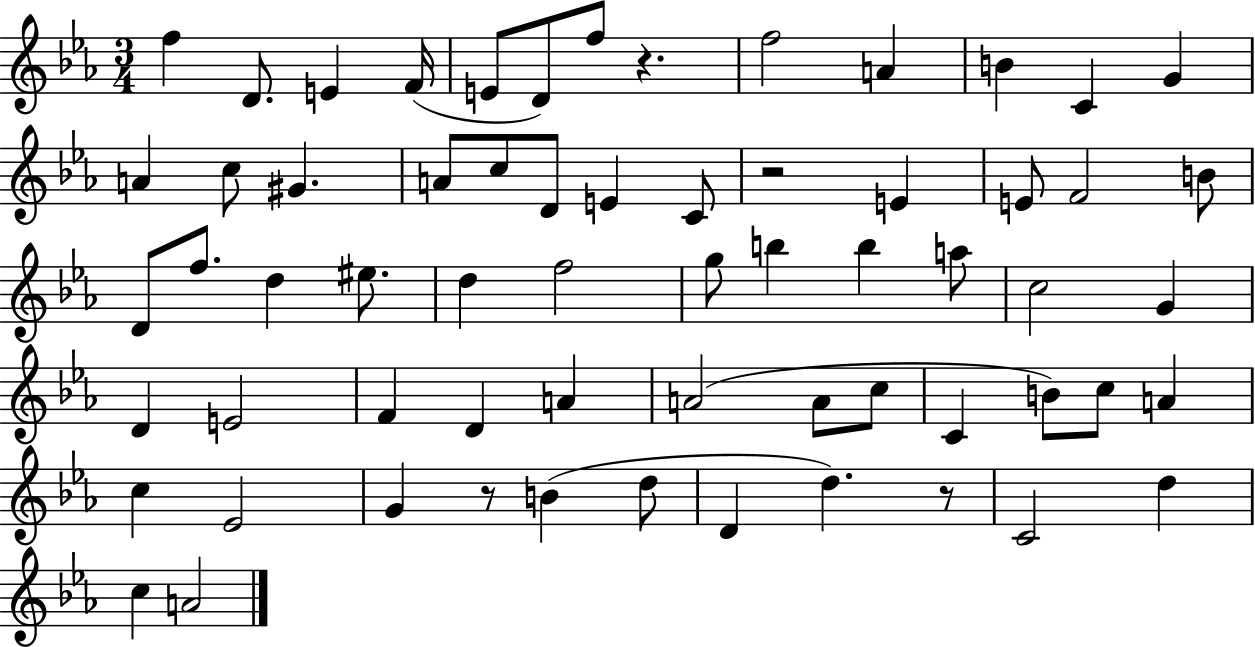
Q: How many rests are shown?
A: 4